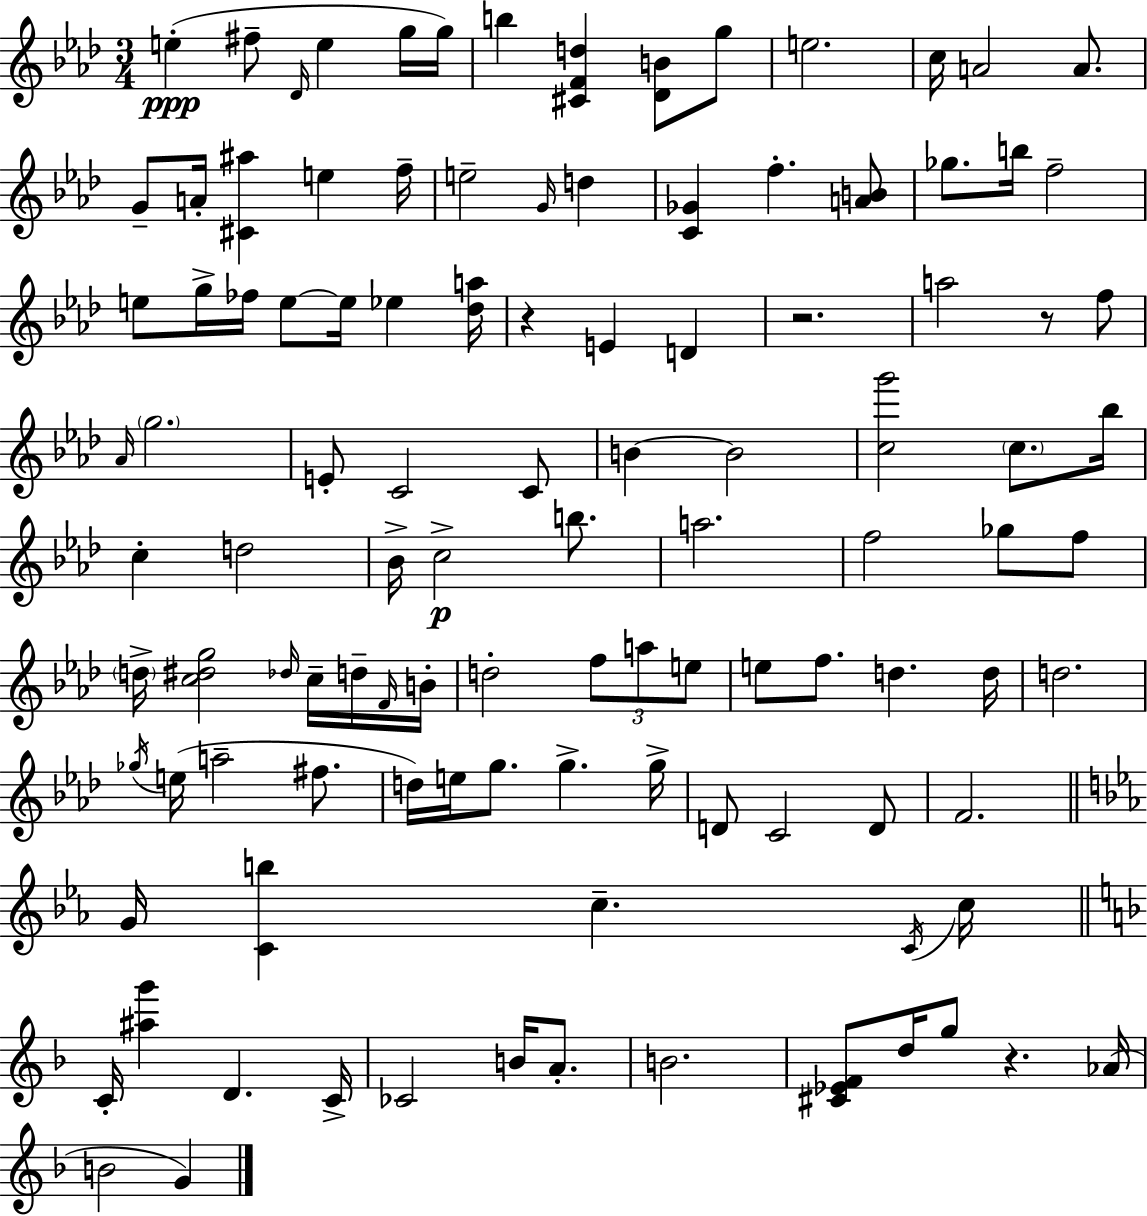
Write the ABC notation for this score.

X:1
T:
M:3/4
L:1/8
K:Ab
(!ppp!.=e2 !tenuto!^f {D/2} =e2 g/2 g/2) | =b2 [^CF=d]2 [_D=B] g | =e6 | c/2 =A4 =A3/2 |
!tenuto!G .=A/2 [^C^a]2 =e2 !tenuto!f/2 | !tenuto!=e4 {G/2} =d2 | [C_G]2 .f3 [=A=B] | _g3/2 =b/2 !tenuto!f4 |
=e !accent!g/2 _f/2 =e- =e/2 _e2 [d=a]/2 | z2 =E2 =D2 | z6 | =a4 z f |
{A/2} g6 | .=E C4 C | =B2- =B4 | [cg']4 c3/2 b/2 |
.c2 =d4 | !accent!B/2 !p!!accent!c4 =b3/2 | =a6 | f4 _g f |
!accent!=d/2 [c^dg]4 {_d/2} !tenuto!c/2 !tenuto!=d/2 {F/2} .=B/2 | .=d4 (3f =a =e | =e f3/2 =d3 =d/2 | =d6 |
{/_g/2} (=e/2 !tenuto!=a4 ^f3/2 | =d/2) =e/2 g3/2 !accent!g3 !accent!g/2 | =D C4 =D | F6 ||
K:Cm
G/2 [C=b]2 !tenuto!c3 {/C/2} c/2 ||
K:F
.C/2 [^ag']2 D3 !accent!C/2 | _C4 =B/2 .A3/2 | =B6 | [^C_EF] d/2 g z3 (_A/2 |
=B4 G2) |]